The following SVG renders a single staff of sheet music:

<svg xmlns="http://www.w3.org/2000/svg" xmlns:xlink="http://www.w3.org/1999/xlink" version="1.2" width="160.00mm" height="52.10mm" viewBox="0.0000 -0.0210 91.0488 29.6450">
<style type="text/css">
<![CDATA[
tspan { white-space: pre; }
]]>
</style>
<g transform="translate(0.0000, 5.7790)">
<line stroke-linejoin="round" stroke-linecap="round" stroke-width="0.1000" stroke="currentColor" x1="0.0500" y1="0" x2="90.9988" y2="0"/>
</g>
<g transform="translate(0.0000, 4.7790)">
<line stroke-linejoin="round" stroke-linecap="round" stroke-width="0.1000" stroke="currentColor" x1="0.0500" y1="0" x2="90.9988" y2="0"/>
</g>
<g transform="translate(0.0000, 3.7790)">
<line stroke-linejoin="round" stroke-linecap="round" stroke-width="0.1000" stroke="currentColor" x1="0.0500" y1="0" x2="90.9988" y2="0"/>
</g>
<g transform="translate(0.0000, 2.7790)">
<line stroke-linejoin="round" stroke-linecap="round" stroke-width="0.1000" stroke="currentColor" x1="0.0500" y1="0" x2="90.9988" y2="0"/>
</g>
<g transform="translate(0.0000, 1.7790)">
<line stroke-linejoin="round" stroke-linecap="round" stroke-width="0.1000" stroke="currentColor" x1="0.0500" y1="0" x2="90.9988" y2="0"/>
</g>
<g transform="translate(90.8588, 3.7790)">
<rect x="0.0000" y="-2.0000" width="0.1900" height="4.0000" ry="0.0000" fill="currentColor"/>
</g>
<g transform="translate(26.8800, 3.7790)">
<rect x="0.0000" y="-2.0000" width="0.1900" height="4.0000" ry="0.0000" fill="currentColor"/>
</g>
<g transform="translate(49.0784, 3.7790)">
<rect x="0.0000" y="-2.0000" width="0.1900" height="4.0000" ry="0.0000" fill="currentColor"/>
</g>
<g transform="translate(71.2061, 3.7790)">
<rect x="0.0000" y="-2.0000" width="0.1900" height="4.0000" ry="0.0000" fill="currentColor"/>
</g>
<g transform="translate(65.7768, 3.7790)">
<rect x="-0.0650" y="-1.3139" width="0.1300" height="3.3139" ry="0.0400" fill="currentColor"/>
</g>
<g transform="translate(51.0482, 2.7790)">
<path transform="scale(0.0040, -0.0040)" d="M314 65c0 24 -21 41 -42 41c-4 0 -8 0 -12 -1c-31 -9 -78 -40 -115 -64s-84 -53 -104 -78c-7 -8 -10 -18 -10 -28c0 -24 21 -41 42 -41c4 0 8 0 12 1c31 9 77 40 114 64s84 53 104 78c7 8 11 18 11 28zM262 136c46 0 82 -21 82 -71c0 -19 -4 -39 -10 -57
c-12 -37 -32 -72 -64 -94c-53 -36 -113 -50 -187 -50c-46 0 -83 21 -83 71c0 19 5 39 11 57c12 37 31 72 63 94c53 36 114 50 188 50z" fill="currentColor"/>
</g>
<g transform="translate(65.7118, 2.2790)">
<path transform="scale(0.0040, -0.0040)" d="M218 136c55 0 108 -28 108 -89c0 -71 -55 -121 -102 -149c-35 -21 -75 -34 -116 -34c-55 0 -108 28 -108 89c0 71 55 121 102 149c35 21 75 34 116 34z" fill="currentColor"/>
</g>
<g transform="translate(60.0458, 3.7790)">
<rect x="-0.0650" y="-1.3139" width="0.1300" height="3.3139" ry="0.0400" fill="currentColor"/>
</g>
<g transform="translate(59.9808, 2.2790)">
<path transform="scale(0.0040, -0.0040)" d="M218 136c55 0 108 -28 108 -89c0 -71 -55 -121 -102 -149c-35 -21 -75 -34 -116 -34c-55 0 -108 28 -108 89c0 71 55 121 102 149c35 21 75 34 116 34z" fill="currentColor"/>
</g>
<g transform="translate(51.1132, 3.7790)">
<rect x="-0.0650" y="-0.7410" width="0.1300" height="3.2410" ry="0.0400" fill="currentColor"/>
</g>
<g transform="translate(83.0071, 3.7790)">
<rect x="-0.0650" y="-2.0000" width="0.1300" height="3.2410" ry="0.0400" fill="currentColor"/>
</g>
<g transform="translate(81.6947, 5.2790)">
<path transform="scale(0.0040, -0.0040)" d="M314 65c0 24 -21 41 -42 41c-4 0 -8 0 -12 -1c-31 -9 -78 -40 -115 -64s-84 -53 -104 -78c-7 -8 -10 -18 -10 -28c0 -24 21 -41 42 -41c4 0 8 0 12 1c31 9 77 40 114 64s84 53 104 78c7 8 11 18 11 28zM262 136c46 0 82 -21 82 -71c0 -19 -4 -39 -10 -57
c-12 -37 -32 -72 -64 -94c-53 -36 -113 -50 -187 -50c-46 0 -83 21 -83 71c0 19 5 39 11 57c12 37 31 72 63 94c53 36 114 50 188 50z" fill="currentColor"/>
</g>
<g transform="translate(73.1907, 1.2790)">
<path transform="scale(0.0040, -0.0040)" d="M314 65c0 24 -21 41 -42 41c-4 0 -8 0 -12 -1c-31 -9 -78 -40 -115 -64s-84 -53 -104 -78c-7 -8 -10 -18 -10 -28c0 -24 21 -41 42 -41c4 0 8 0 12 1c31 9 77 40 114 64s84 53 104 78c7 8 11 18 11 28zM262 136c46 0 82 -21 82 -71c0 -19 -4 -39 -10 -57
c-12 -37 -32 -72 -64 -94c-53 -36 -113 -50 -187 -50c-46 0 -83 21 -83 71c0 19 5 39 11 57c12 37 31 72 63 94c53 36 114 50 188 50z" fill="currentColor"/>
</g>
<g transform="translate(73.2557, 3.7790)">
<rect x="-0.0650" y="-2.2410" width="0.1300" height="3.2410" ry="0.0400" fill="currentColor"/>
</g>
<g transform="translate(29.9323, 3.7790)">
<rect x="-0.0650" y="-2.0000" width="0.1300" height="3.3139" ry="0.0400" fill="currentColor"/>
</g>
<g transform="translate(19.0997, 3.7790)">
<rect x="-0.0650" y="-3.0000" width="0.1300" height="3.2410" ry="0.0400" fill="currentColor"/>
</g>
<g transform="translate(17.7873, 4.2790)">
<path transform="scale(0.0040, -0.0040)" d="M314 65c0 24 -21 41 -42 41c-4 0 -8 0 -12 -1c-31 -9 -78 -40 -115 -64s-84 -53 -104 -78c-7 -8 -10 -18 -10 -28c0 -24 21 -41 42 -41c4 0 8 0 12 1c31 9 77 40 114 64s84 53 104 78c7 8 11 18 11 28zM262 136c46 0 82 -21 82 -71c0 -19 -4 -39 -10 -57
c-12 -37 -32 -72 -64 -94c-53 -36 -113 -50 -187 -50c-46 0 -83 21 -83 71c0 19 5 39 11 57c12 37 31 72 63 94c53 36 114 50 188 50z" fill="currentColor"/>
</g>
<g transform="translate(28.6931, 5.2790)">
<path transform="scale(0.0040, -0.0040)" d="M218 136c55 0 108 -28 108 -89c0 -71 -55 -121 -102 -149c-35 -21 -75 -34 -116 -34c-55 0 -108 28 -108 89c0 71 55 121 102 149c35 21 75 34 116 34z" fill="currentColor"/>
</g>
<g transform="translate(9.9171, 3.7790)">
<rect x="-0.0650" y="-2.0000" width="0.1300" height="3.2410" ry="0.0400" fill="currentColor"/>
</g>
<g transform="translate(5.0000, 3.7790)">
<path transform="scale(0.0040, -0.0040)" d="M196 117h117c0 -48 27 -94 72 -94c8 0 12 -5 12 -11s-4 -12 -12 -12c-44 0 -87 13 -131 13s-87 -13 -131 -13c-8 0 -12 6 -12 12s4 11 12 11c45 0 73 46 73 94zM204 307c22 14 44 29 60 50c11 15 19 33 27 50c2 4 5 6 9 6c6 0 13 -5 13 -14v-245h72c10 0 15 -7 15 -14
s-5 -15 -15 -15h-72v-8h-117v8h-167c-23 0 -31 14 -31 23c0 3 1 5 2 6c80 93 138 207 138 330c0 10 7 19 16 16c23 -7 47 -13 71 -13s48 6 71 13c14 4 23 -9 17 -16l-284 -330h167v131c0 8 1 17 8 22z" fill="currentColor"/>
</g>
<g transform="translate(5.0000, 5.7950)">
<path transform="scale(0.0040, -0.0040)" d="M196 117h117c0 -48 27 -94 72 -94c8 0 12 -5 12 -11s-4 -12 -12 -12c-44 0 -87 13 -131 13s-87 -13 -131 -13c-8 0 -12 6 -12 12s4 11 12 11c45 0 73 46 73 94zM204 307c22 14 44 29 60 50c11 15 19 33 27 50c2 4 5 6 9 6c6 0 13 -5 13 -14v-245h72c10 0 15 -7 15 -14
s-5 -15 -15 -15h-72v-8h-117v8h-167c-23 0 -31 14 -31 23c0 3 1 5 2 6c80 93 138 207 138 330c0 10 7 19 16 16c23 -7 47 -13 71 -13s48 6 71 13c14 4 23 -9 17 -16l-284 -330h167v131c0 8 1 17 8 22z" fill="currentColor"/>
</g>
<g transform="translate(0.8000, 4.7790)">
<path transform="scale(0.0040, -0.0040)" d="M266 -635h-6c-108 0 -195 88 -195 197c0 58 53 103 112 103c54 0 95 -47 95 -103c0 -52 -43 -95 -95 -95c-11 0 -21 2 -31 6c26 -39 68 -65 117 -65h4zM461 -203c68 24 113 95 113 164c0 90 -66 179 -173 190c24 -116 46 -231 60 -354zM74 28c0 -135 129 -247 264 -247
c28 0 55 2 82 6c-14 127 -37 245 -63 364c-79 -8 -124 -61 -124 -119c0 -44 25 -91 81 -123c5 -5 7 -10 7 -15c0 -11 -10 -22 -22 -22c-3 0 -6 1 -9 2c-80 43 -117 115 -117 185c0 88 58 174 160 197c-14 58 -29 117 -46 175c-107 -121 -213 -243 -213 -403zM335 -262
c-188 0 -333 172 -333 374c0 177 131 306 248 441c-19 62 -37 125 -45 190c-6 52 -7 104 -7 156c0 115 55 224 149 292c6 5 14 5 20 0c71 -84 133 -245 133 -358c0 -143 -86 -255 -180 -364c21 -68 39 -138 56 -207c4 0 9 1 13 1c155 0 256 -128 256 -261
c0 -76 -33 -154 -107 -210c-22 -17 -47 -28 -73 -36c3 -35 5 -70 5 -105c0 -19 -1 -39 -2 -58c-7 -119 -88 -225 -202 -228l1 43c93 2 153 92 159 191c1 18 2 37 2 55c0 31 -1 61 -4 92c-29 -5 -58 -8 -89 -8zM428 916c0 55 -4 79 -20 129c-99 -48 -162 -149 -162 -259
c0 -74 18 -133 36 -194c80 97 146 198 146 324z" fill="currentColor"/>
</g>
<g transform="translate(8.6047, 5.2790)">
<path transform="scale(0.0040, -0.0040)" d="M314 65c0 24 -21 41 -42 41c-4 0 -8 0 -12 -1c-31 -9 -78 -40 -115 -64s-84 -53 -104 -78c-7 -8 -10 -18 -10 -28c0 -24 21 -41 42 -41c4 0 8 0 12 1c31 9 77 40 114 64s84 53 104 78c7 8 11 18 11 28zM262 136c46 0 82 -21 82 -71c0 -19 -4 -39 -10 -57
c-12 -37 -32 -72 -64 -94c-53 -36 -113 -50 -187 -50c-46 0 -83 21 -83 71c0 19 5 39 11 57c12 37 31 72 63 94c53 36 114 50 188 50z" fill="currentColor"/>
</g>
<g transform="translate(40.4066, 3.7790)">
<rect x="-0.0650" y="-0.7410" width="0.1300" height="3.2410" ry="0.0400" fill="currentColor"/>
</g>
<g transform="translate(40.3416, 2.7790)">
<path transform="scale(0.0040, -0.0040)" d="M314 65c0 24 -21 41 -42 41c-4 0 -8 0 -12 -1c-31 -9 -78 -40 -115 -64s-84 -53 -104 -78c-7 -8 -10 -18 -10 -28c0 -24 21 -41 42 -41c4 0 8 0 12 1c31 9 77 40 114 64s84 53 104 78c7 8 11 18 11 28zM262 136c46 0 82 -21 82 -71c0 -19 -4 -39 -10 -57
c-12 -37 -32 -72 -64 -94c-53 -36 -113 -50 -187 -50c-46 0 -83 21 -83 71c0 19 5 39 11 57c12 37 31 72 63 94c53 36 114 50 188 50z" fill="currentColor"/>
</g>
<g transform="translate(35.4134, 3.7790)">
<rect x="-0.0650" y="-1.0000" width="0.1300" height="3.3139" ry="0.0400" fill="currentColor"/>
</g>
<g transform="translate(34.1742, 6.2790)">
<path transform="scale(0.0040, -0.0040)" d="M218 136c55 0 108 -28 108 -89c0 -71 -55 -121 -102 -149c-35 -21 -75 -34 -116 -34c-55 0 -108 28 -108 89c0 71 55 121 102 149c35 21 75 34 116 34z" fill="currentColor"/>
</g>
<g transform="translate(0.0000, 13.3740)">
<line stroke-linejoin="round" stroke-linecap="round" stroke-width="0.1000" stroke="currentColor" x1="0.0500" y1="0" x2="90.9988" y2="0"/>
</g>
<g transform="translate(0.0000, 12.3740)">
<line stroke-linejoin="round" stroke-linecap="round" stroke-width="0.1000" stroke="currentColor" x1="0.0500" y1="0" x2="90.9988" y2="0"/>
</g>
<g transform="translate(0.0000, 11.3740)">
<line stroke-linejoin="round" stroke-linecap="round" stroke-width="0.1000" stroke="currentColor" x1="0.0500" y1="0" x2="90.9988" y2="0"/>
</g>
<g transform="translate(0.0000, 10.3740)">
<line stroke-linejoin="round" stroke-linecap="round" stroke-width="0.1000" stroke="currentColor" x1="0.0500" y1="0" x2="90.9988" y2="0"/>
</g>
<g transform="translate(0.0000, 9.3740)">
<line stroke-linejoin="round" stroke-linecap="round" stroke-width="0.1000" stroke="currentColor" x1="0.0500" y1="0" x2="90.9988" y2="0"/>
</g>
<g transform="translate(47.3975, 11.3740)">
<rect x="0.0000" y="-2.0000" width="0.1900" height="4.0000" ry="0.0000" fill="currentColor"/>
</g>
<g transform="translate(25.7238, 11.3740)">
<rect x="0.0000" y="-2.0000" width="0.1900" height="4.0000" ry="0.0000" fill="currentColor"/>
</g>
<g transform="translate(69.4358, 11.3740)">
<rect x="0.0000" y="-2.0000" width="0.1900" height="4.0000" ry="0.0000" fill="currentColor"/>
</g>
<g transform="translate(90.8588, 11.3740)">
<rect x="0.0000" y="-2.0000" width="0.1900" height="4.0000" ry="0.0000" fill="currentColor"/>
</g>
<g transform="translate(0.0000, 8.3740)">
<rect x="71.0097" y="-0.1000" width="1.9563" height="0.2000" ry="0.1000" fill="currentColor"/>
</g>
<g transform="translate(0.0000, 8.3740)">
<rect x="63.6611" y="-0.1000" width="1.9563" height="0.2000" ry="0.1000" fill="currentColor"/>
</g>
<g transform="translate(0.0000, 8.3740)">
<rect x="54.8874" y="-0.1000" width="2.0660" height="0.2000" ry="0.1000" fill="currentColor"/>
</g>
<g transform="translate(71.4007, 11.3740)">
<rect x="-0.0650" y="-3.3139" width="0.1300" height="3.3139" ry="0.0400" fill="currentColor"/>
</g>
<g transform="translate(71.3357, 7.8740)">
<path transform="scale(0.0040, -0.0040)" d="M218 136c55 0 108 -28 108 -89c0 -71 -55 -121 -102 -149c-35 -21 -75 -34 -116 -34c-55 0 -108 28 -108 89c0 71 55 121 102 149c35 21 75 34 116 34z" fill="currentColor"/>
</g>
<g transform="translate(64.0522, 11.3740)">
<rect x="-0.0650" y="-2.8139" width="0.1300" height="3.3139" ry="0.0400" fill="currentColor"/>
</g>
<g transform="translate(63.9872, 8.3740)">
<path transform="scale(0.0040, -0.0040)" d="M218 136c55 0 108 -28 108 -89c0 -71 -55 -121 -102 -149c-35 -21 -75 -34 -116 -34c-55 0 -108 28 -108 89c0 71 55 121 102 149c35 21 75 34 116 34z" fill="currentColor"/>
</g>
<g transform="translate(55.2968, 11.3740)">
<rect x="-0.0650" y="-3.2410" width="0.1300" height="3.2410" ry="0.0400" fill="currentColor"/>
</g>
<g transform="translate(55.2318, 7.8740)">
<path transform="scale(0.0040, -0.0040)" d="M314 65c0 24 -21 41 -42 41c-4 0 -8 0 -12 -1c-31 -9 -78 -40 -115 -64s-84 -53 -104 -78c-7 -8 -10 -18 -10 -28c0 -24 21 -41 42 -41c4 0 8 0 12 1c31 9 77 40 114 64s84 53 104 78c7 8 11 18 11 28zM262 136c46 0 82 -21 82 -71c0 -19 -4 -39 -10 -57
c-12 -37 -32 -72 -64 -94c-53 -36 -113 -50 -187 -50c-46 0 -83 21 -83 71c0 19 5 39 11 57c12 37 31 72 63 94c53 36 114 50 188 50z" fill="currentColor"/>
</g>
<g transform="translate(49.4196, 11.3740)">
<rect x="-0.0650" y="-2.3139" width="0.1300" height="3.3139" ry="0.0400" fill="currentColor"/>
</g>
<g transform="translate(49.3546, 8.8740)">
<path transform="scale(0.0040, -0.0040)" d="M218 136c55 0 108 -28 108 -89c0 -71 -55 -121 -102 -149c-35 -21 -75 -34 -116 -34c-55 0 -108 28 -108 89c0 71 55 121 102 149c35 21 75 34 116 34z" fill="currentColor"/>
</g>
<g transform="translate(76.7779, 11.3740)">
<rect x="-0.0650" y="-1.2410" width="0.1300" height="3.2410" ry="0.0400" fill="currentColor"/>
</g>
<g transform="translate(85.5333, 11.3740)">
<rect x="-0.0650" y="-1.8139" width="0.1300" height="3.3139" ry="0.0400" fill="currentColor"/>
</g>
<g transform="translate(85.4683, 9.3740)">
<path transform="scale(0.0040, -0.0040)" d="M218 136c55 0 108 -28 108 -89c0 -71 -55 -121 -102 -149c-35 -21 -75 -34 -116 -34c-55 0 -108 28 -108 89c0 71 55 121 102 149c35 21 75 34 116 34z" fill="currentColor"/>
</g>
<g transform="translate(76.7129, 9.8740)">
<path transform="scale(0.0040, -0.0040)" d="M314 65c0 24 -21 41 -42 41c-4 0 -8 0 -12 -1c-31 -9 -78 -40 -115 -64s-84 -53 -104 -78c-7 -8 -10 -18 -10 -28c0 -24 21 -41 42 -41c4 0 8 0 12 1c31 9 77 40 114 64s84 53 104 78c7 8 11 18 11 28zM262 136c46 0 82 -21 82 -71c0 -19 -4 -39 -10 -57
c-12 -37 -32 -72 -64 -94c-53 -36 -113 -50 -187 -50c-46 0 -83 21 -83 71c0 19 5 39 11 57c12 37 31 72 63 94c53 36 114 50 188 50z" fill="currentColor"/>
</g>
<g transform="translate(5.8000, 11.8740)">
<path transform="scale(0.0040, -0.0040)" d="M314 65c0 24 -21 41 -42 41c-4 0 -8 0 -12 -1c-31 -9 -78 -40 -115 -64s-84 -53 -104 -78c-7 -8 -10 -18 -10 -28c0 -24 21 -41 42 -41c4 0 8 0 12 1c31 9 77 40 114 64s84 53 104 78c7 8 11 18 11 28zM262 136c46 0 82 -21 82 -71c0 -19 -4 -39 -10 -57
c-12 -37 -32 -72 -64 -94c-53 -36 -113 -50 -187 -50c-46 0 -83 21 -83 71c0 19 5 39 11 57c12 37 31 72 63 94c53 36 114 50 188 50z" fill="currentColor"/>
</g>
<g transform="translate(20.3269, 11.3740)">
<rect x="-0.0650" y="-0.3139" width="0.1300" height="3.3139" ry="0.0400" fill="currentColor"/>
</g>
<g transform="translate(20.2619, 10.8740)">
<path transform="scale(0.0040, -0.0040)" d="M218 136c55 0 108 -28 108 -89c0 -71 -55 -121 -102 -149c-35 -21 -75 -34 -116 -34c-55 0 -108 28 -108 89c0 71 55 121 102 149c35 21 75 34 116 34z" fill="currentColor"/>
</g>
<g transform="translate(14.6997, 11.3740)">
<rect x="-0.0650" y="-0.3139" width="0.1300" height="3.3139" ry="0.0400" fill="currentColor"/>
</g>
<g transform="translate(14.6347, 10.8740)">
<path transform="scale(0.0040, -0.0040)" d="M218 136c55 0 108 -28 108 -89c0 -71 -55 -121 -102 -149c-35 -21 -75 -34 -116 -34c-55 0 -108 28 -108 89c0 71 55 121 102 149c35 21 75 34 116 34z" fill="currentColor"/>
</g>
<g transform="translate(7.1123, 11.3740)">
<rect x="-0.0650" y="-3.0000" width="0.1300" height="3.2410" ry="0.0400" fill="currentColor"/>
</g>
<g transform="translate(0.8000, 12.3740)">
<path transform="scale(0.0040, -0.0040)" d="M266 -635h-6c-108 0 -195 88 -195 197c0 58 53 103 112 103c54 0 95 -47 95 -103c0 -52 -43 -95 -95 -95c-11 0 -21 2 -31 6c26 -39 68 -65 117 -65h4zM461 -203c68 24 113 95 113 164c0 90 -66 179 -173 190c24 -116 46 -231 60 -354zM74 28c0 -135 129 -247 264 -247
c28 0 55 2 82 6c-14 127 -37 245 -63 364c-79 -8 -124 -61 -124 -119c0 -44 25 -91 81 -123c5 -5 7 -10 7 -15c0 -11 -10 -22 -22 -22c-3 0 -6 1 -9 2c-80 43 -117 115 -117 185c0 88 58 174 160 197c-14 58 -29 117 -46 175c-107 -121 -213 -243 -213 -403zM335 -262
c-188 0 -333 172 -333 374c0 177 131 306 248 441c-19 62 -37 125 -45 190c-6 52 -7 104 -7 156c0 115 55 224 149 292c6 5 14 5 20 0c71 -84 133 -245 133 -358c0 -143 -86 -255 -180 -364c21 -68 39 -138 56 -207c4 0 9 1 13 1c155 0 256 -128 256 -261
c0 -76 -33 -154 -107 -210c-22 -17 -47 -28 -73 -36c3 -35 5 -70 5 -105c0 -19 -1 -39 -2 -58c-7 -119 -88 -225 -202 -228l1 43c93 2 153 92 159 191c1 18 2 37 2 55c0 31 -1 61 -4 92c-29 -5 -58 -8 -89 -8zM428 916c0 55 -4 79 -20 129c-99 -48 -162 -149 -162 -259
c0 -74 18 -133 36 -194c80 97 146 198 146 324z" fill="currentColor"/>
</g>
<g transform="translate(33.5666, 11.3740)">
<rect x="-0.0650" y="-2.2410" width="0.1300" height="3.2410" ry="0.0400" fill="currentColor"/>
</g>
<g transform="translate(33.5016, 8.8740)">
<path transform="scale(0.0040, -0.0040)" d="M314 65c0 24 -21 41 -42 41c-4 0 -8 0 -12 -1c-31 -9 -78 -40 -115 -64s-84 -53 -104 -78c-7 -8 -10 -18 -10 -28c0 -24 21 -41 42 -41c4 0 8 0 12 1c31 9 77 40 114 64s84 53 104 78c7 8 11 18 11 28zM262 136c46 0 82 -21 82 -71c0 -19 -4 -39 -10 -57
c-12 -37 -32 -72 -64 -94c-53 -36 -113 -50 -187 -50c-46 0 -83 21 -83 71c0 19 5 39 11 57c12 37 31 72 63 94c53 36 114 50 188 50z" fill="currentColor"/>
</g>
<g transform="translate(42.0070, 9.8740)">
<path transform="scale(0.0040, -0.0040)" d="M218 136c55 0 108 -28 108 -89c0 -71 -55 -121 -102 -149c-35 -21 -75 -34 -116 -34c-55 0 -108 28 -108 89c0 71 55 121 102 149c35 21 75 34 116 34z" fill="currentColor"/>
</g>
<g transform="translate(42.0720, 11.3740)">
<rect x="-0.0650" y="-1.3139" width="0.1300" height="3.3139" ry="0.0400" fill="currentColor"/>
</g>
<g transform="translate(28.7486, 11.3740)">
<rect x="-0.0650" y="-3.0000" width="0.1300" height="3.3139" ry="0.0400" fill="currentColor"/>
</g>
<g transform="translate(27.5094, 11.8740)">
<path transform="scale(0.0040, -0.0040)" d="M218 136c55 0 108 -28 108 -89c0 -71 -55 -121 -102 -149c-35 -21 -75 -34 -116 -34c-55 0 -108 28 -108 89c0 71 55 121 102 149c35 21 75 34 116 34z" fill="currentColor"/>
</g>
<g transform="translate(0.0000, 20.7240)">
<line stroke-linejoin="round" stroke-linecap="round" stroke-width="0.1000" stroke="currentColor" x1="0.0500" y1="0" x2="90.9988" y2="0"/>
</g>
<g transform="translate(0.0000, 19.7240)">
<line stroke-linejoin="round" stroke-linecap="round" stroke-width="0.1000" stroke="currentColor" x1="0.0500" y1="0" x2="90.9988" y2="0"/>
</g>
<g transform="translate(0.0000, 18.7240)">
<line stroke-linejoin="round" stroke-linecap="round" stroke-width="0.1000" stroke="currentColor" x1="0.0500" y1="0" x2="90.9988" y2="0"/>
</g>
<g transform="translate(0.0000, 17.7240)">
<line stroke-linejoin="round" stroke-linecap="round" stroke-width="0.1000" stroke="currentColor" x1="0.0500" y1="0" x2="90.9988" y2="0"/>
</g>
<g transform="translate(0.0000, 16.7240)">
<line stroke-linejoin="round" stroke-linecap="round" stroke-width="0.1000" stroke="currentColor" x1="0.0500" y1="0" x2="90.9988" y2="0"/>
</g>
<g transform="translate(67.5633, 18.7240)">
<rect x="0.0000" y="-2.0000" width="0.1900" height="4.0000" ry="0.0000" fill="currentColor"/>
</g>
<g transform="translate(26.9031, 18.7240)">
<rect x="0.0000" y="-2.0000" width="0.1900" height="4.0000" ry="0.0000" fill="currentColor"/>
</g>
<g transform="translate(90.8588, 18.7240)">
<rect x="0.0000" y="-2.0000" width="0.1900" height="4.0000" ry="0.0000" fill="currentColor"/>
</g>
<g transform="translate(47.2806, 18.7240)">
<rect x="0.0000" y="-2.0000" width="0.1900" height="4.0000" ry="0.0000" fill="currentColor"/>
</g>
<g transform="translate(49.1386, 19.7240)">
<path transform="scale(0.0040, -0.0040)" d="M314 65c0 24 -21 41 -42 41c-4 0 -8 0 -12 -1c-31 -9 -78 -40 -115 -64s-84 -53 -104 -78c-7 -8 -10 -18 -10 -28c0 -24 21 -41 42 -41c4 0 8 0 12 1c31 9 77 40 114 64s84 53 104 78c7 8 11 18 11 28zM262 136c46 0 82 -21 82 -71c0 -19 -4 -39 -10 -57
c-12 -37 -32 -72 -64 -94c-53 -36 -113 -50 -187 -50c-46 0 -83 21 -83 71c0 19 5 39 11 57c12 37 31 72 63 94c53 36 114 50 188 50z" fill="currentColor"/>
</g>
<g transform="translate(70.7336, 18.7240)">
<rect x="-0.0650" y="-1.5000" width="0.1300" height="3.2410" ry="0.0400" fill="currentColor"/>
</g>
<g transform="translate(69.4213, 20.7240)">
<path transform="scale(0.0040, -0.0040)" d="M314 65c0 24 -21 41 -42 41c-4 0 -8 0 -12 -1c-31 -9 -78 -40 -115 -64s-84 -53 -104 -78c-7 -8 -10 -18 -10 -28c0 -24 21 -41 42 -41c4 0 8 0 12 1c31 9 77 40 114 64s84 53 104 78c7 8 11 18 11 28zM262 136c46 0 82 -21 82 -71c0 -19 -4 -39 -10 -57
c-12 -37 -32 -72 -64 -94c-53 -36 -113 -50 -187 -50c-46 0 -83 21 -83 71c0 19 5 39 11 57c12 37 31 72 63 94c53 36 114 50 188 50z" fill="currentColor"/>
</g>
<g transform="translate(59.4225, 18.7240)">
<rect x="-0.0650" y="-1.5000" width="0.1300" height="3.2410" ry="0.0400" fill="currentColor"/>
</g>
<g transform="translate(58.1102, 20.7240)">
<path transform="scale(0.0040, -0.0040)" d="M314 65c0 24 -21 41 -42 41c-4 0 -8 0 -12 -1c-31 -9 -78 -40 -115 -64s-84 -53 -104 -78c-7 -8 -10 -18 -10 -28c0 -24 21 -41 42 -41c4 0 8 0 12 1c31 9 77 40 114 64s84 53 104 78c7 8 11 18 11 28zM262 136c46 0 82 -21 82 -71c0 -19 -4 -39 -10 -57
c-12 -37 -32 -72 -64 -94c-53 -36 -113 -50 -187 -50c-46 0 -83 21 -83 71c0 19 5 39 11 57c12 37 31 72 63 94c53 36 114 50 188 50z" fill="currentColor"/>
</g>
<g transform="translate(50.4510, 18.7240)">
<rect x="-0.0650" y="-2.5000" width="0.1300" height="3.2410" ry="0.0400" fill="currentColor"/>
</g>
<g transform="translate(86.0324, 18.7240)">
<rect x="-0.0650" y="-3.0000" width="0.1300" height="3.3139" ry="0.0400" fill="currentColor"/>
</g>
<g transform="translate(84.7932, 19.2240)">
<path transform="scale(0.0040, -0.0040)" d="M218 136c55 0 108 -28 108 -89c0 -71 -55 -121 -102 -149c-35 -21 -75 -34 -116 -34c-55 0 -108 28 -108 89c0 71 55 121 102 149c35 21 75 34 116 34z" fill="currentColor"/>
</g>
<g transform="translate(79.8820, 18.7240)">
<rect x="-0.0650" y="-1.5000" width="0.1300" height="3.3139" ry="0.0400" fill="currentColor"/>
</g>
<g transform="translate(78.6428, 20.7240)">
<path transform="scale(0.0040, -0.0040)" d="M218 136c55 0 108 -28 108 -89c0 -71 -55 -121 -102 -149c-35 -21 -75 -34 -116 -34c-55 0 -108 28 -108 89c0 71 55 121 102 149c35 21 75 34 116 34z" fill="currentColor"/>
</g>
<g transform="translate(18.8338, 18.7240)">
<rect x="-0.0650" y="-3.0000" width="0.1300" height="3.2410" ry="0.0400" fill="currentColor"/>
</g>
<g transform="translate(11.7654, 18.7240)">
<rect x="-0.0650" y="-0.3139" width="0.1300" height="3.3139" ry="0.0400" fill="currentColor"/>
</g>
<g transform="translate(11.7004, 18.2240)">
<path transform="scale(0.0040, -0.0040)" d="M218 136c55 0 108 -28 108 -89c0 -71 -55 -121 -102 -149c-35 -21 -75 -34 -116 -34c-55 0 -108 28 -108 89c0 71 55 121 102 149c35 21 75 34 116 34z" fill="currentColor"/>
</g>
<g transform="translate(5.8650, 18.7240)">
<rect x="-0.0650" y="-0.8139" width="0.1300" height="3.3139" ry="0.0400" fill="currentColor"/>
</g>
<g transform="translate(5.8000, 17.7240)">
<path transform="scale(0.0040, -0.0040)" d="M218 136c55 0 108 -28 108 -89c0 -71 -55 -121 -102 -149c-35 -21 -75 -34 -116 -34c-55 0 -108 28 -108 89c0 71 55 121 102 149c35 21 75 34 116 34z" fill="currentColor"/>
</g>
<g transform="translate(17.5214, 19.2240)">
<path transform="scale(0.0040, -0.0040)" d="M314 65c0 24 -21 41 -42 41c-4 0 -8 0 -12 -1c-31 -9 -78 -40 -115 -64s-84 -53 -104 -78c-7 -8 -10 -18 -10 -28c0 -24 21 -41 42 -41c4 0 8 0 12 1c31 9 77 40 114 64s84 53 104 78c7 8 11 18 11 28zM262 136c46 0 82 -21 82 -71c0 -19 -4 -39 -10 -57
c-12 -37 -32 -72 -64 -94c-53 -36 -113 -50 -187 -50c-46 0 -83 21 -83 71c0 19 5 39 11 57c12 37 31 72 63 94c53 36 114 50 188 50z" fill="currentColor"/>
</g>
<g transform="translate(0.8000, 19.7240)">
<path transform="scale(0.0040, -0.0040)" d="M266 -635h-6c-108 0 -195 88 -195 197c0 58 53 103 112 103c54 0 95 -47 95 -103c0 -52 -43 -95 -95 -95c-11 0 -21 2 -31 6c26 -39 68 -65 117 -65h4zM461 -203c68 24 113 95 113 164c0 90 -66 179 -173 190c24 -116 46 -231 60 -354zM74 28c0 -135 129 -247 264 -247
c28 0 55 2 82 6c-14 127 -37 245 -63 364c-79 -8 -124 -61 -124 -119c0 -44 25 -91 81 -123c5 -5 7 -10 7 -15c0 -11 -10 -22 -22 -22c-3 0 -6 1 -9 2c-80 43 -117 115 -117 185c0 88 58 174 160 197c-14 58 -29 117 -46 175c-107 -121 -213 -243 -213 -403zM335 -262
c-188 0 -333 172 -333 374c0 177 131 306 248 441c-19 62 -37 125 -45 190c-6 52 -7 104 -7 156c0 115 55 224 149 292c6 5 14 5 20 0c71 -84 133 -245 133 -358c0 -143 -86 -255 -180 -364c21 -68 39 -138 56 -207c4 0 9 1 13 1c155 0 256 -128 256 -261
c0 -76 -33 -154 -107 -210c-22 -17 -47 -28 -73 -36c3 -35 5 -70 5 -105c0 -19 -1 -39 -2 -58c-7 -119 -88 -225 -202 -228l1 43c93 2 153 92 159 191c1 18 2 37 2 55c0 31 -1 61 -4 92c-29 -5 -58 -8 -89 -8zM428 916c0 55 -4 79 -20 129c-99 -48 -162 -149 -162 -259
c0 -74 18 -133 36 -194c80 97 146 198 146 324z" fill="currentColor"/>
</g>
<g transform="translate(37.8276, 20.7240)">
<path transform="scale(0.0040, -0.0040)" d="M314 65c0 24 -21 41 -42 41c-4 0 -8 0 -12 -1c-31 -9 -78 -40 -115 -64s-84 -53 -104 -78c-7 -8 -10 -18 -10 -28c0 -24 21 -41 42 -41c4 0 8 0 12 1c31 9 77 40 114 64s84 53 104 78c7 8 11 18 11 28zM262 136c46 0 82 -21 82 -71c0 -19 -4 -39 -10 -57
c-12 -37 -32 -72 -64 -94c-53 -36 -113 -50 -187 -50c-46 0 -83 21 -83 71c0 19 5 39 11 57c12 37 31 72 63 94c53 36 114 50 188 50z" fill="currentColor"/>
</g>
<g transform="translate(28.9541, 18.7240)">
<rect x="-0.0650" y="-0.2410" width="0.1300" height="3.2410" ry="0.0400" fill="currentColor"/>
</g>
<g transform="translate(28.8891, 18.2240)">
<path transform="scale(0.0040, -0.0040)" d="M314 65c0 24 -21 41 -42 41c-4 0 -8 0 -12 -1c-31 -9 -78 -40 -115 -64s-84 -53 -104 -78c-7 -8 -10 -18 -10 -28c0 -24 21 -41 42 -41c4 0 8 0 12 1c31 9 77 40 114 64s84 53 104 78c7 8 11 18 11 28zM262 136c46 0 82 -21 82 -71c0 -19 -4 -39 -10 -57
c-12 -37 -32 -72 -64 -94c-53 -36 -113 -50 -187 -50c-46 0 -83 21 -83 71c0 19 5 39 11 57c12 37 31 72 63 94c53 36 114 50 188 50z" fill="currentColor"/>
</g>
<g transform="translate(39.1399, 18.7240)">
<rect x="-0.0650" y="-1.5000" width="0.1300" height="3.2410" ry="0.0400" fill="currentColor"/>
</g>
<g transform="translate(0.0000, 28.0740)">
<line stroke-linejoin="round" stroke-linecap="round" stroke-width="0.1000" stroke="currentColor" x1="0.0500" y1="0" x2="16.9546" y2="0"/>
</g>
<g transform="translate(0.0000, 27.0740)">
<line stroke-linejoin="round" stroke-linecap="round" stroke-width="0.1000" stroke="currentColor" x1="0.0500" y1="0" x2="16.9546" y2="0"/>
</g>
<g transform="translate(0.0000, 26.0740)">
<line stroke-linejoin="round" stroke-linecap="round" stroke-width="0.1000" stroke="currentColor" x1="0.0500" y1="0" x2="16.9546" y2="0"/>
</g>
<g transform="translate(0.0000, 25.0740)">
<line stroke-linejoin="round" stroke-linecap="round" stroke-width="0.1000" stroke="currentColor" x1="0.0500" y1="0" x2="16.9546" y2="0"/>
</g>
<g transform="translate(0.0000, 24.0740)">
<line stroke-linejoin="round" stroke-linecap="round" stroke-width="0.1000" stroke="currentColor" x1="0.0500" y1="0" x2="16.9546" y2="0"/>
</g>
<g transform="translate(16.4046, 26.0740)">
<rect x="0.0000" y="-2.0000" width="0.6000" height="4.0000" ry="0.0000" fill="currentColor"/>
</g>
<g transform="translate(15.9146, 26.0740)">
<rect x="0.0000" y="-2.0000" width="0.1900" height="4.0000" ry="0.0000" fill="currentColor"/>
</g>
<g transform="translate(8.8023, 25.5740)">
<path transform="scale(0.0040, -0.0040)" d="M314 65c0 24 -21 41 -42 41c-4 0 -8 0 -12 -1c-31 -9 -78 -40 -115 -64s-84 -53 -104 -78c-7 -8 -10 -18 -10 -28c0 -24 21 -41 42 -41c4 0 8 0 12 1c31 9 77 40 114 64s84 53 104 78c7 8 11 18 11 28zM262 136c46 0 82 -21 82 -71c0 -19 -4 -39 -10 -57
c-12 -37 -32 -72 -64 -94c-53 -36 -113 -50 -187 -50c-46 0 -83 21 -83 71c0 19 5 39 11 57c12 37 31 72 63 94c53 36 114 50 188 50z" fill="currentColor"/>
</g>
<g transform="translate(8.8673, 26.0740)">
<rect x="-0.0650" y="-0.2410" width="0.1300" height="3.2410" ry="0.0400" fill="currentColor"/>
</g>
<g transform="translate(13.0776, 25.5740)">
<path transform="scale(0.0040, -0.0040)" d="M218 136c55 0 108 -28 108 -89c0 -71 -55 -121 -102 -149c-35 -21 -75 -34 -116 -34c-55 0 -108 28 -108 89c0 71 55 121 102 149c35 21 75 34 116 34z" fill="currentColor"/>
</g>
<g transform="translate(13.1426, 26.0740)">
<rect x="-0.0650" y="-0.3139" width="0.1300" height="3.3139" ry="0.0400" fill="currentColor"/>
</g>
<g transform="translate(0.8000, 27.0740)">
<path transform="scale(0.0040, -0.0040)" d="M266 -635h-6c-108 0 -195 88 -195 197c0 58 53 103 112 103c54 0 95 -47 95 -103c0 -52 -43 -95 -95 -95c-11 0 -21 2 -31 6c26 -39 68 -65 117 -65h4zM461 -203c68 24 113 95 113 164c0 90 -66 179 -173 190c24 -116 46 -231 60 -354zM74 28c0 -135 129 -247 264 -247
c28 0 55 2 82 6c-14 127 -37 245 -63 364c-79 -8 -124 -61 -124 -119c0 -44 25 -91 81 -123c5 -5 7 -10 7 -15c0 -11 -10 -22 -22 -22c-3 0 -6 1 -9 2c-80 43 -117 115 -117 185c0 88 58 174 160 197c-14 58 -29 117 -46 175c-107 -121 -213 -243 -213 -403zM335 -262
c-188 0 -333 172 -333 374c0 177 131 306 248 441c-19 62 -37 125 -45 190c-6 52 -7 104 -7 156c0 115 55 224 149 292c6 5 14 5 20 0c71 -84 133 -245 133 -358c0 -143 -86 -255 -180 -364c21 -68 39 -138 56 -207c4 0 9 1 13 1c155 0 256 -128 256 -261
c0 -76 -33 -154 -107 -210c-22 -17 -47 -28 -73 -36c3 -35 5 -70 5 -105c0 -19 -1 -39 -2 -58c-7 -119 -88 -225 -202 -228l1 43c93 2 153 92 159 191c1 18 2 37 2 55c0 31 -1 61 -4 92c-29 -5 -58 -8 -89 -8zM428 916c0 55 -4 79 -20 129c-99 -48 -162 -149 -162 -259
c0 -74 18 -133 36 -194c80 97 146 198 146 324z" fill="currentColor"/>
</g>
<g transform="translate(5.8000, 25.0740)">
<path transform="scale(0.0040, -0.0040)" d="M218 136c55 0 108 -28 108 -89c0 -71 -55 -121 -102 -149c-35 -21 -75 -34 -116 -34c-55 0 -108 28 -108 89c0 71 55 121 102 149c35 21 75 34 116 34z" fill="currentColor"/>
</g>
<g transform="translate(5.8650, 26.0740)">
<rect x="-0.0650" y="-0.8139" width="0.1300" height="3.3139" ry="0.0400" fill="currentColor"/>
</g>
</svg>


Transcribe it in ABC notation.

X:1
T:
M:4/4
L:1/8
K:C
F4 A4 | F2 D2 d4 | d4 e2 e2 | g4 F4 |
A4 c2 c2 | A2 g4 e2 | g2 b4 a2 | b2 e4 f2 |
d2 c2 A4 | c4 E4 | G4 E4 | E4 E2 A2 |
d2 c4 c2 |]